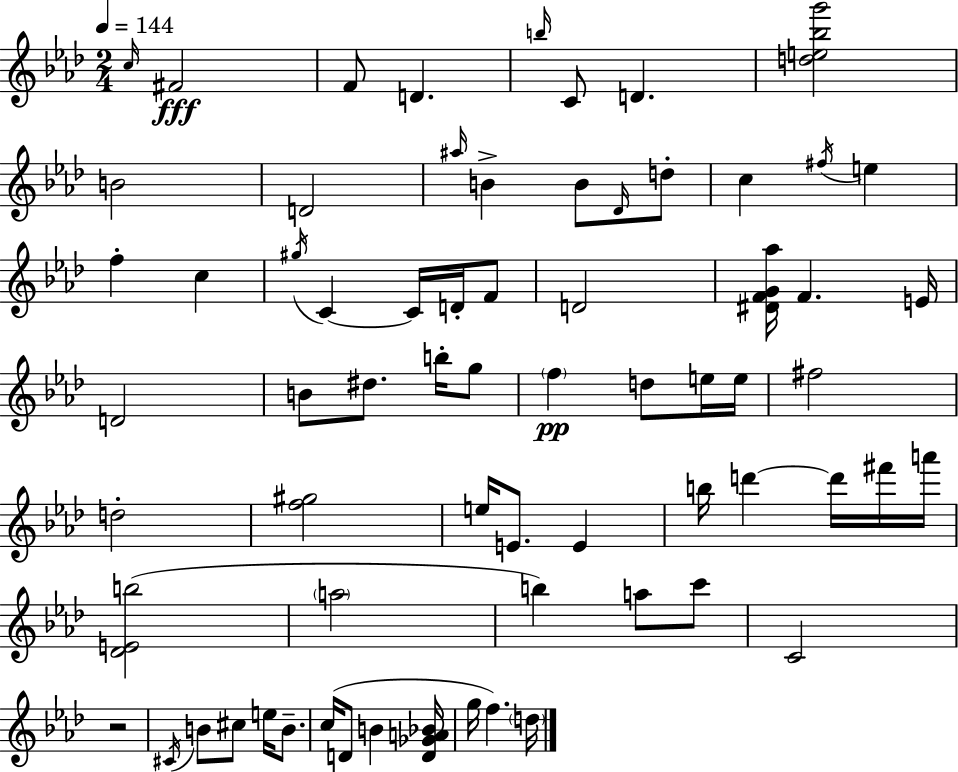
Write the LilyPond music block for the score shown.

{
  \clef treble
  \numericTimeSignature
  \time 2/4
  \key f \minor
  \tempo 4 = 144
  \grace { c''16 }\fff fis'2 | f'8 d'4. | \grace { b''16 } c'8 d'4. | <d'' e'' bes'' g'''>2 | \break b'2 | d'2 | \grace { ais''16 } b'4-> b'8 \grace { des'16 } d''8-. | c''4 \acciaccatura { fis''16 } e''4 | \break f''4-. c''4 | \acciaccatura { gis''16 } c'4~ c'16 d'16-. f'8 | d'2 | <dis' f' g' aes''>16 f'4. e'16 | \break d'2 | b'8 dis''8. b''16-. g''8 | \parenthesize f''4\pp d''8 e''16 e''16 | fis''2 | \break d''2-. | <f'' gis''>2 | e''16 e'8. e'4 | b''16 d'''4~ d'''16 fis'''16 a'''16 | \break <des' e' b''>2( | \parenthesize a''2 | b''4) a''8 c'''8 | c'2 | \break r2 | \acciaccatura { cis'16 } b'8 cis''8 e''16 b'8.-- | c''16( d'8 b'4 <d' ges' a' bes'>16 | g''16 f''4.) \parenthesize d''16 | \break \bar "|."
}